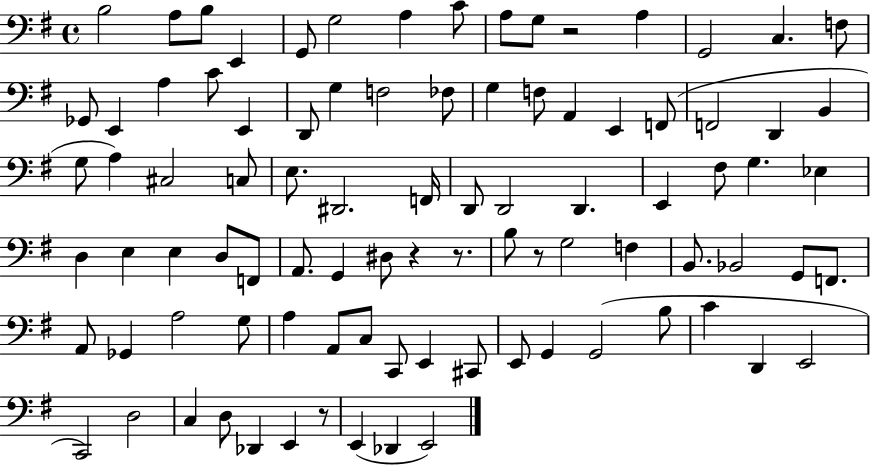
B3/h A3/e B3/e E2/q G2/e G3/h A3/q C4/e A3/e G3/e R/h A3/q G2/h C3/q. F3/e Gb2/e E2/q A3/q C4/e E2/q D2/e G3/q F3/h Fb3/e G3/q F3/e A2/q E2/q F2/e F2/h D2/q B2/q G3/e A3/q C#3/h C3/e E3/e. D#2/h. F2/s D2/e D2/h D2/q. E2/q F#3/e G3/q. Eb3/q D3/q E3/q E3/q D3/e F2/e A2/e. G2/q D#3/e R/q R/e. B3/e R/e G3/h F3/q B2/e. Bb2/h G2/e F2/e. A2/e Gb2/q A3/h G3/e A3/q A2/e C3/e C2/e E2/q C#2/e E2/e G2/q G2/h B3/e C4/q D2/q E2/h C2/h D3/h C3/q D3/e Db2/q E2/q R/e E2/q Db2/q E2/h